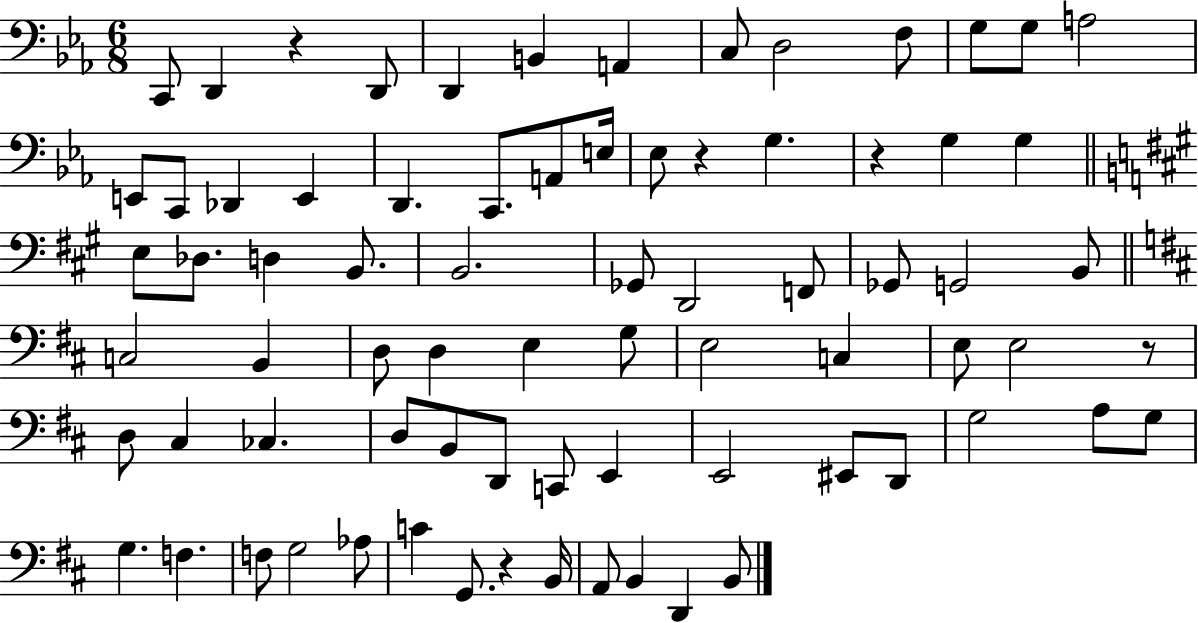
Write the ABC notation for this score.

X:1
T:
M:6/8
L:1/8
K:Eb clef=bass
C,, D,,2 z2 D,, | D,,2 =B,,2 =A,,2 | C, D,4 F, | G, G, =A,4 |
=E,, C,, _D,,2 =E,,2 | D,,3 C,,3/2 =A,, =E,/2 | E, z2 G,3 | z2 G,2 G,2 ||
K:A clef=bass
E, _D,3/2 =D,2 B,,3/2 | B,,6 | _G,, D,,4 =F,, | _G,, =G,,4 B,, ||
K:D clef=bass
=C,4 B,,2 | D, D,2 E,2 G, | E,4 =C,2 | E, E,4 z |
D, C,2 _C,3 | D, B,, D,, =C,, E,,2 | E,,4 ^E,, D,, | G,4 A, G, |
G,3 =F,3 | =F, G,4 _A, | =C2 G,,3/2 z2 B,,/2 | A,, B,,2 D,,2 B,, |]